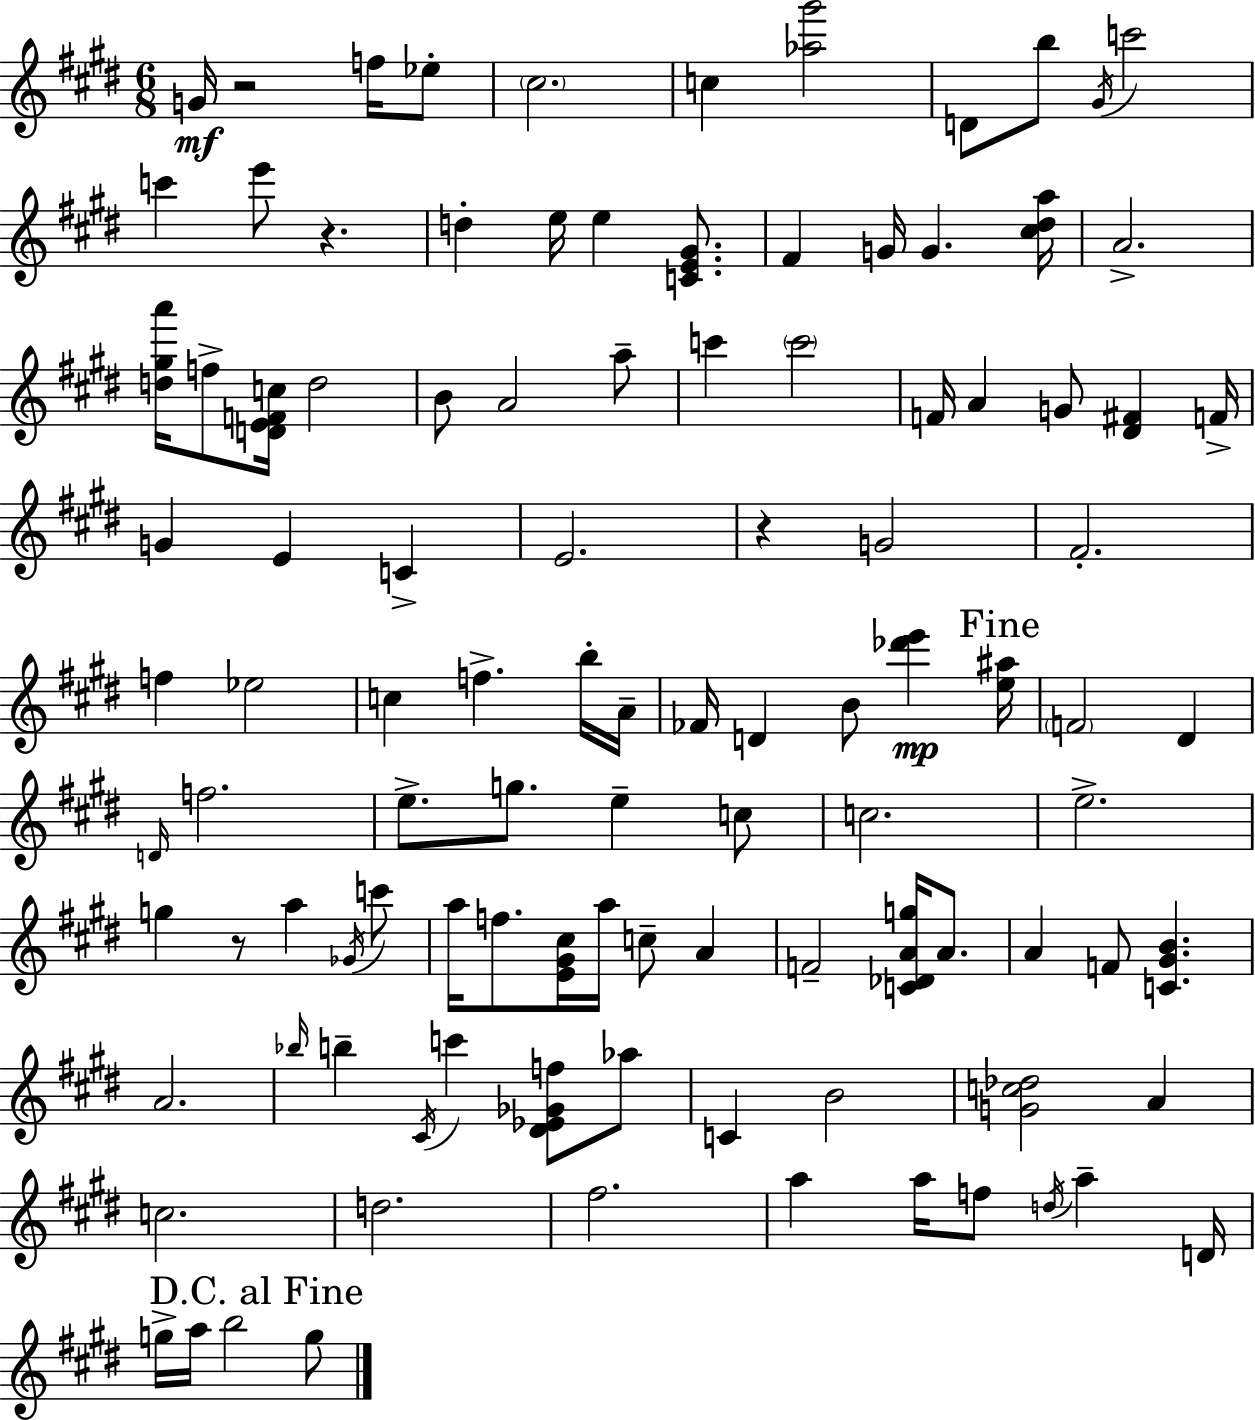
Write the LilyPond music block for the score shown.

{
  \clef treble
  \numericTimeSignature
  \time 6/8
  \key e \major
  g'16\mf r2 f''16 ees''8-. | \parenthesize cis''2. | c''4 <aes'' gis'''>2 | d'8 b''8 \acciaccatura { gis'16 } c'''2 | \break c'''4 e'''8 r4. | d''4-. e''16 e''4 <c' e' gis'>8. | fis'4 g'16 g'4. <cis'' dis'' a''>16 | a'2.-> | \break <d'' gis'' a'''>16 f''8-> <d' e' f' c''>16 d''2 | b'8 a'2 a''8-- | c'''4 \parenthesize c'''2 | f'16 a'4 g'8 <dis' fis'>4 f'16-> | \break g'4 e'4 c'4-> | e'2. | r4 g'2 | fis'2.-. | \break f''4 ees''2 | c''4 f''4.-> b''16-. a'16-- | fes'16 d'4 b'8 <des''' e'''>4\mp <e'' ais''>16 | \once \override Score.RehearsalMark.break-visibility = #begin-of-line-invisible \once \override Score.RehearsalMark.self-alignment-X = #RIGHT \mark "Fine" \parenthesize f'2 dis'4 | \break \grace { d'16 } f''2. | e''8.-> g''8. e''4-- c''8 | c''2. | e''2.-> | \break g''4 r8 a''4 \acciaccatura { ges'16 } c'''8 | a''16 f''8. <e' gis' cis''>16 a''16 c''8-- a'4 | f'2-- <c' des' a' g''>16 a'8. | a'4 f'8 <c' gis' b'>4. | \break a'2. | \grace { bes''16 } b''4-- \acciaccatura { cis'16 } c'''4 <dis' ees' ges' f''>8 aes''8 | c'4 b'2 | <g' c'' des''>2 a'4 | \break c''2. | d''2. | fis''2. | a''4 a''16 f''8 \acciaccatura { d''16 } a''4-- d'16 | \break g''16-> a''16 b''2 g''8 | \once \override Score.RehearsalMark.break-visibility = #begin-of-line-invisible \once \override Score.RehearsalMark.self-alignment-X = #RIGHT \mark "D.C. al Fine" \bar "|."
}